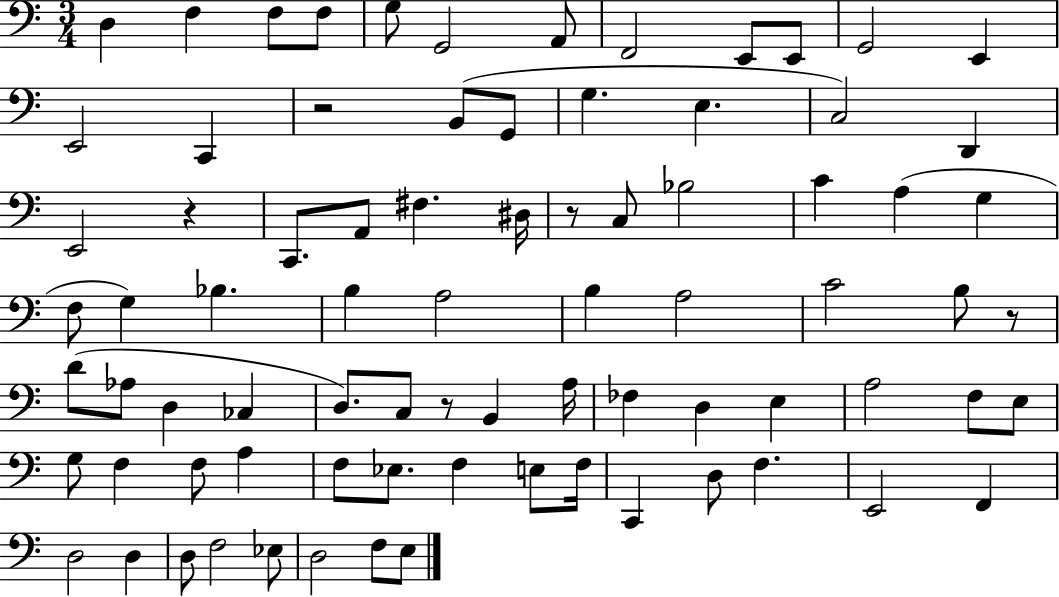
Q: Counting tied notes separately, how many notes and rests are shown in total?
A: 80